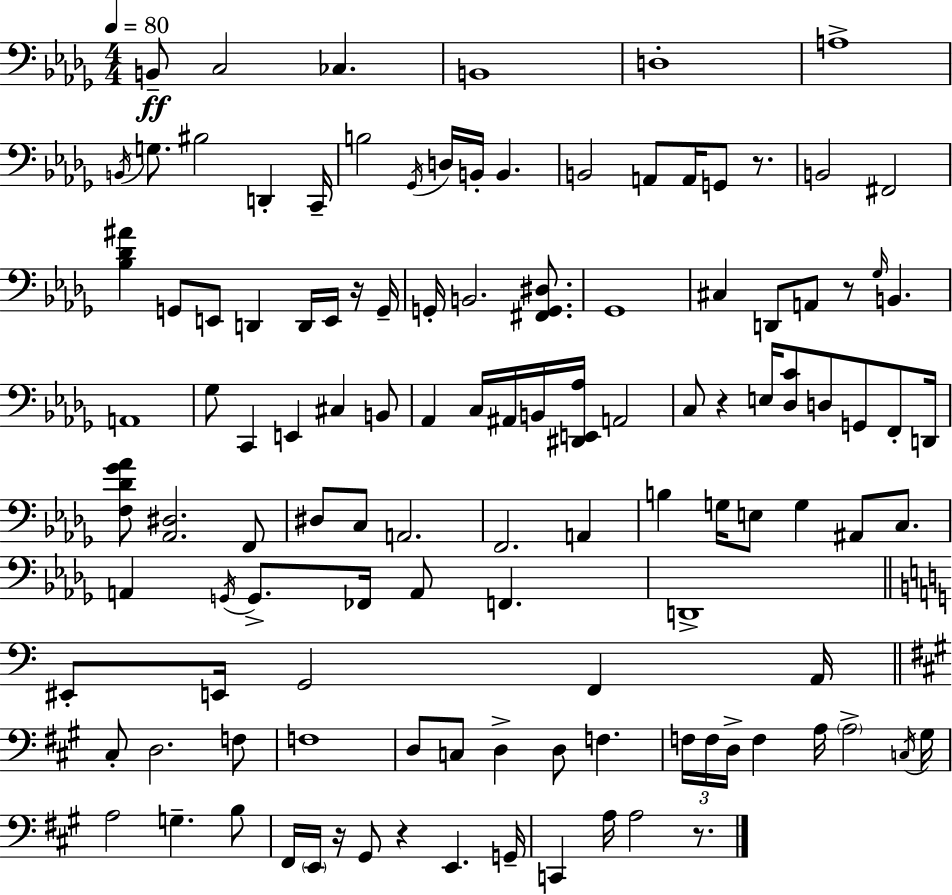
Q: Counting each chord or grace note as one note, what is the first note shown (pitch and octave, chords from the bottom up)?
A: B2